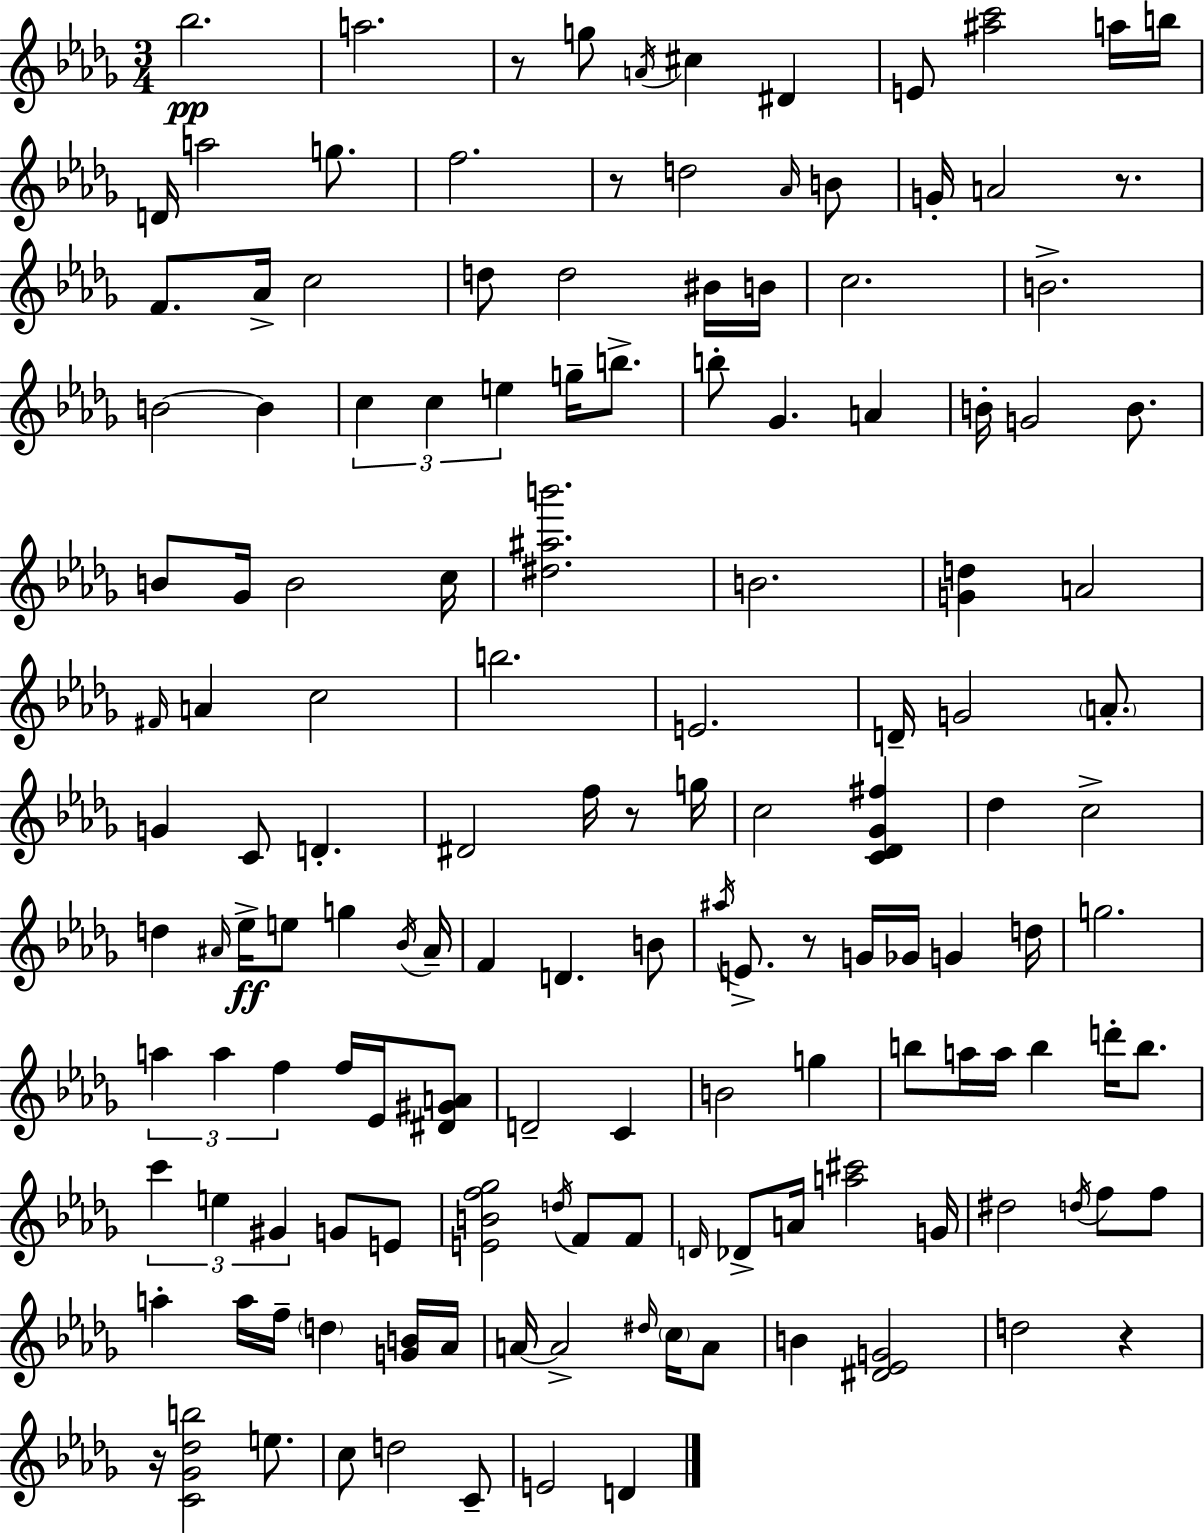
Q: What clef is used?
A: treble